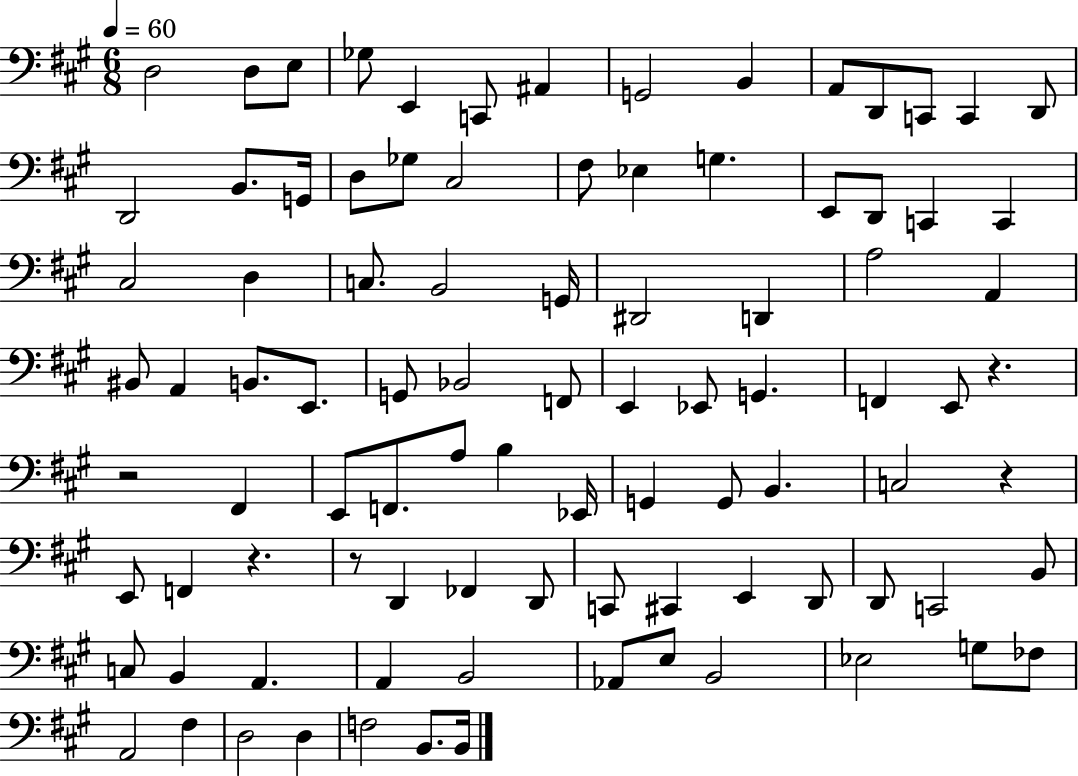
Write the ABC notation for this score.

X:1
T:
M:6/8
L:1/8
Q:1/4=60
K:A clef=bass
D,4 D, E, | _G, E,,2 =C,, ^A,,2 | =G,,4 B,,2 | A,, D,, =C,, =C,,2 D,, |
D,,4 B,,3/2 =G,,/2 | D, _G, C,4 | F, _E,2 =G,3 | E,, D,, =C,,2 =C,,2 |
C,4 D,2 | =C,3/2 B,,4 =G,,/2 | ^D,,4 =D,,2 | A,4 A,,2 |
^B,, A,,2 =B,,3/2 E,,3/2 | =G,, _B,,4 =F,, | E,,2 _E,, =G,,3 | =F,,2 E,, z3 |
z4 F,,2 | E,, =F,,3/2 A, B,2 _E,,/2 | =G,,2 =G,, B,,3 | =C,4 z2 |
E,, =F,,2 z3 | z D,,2 _F,,2 D,, | =C,, ^C,,2 E,,2 D,, | D,, =C,,4 B,, |
=C, B,,2 A,,3 | A,,2 B,,4 | _A,, E, B,,4 | _E,4 =G, _F, |
A,,4 F,2 | D,4 D,2 | =F,4 B,,3/2 B,,/2 |]